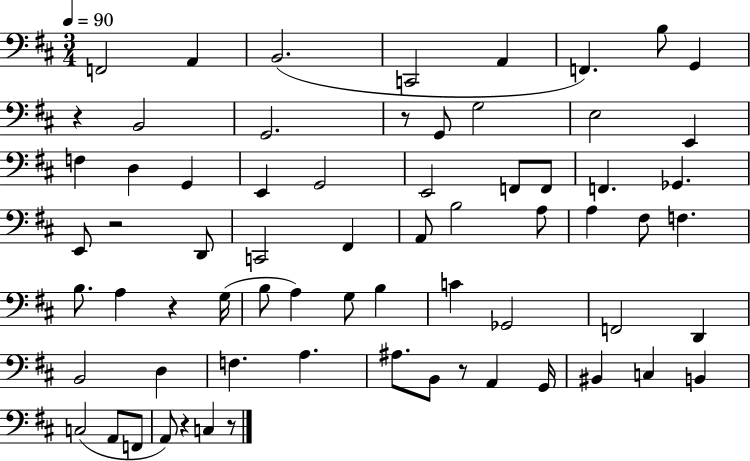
F2/h A2/q B2/h. C2/h A2/q F2/q. B3/e G2/q R/q B2/h G2/h. R/e G2/e G3/h E3/h E2/q F3/q D3/q G2/q E2/q G2/h E2/h F2/e F2/e F2/q. Gb2/q. E2/e R/h D2/e C2/h F#2/q A2/e B3/h A3/e A3/q F#3/e F3/q. B3/e. A3/q R/q G3/s B3/e A3/q G3/e B3/q C4/q Gb2/h F2/h D2/q B2/h D3/q F3/q. A3/q. A#3/e. B2/e R/e A2/q G2/s B#2/q C3/q B2/q C3/h A2/e F2/e A2/e R/q C3/q R/e